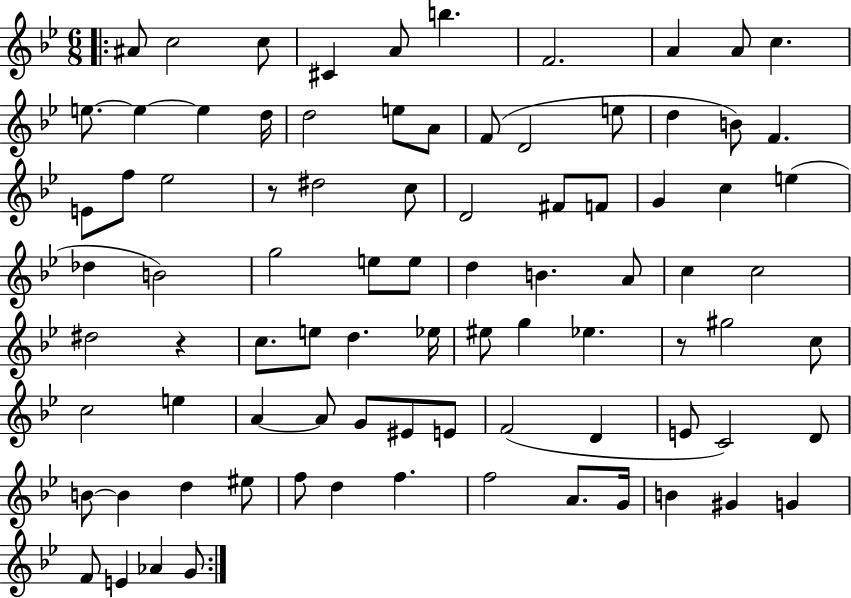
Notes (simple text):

A#4/e C5/h C5/e C#4/q A4/e B5/q. F4/h. A4/q A4/e C5/q. E5/e. E5/q E5/q D5/s D5/h E5/e A4/e F4/e D4/h E5/e D5/q B4/e F4/q. E4/e F5/e Eb5/h R/e D#5/h C5/e D4/h F#4/e F4/e G4/q C5/q E5/q Db5/q B4/h G5/h E5/e E5/e D5/q B4/q. A4/e C5/q C5/h D#5/h R/q C5/e. E5/e D5/q. Eb5/s E#5/e G5/q Eb5/q. R/e G#5/h C5/e C5/h E5/q A4/q A4/e G4/e E#4/e E4/e F4/h D4/q E4/e C4/h D4/e B4/e B4/q D5/q E#5/e F5/e D5/q F5/q. F5/h A4/e. G4/s B4/q G#4/q G4/q F4/e E4/q Ab4/q G4/e